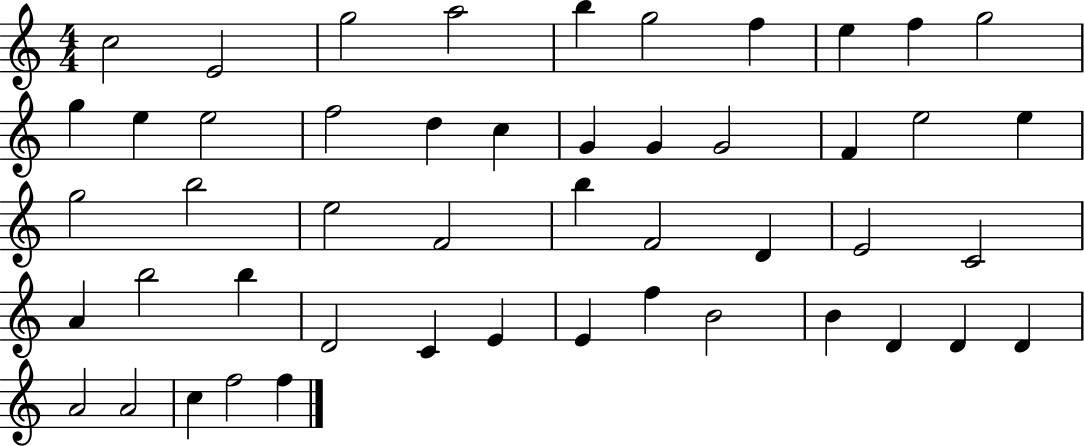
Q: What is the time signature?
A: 4/4